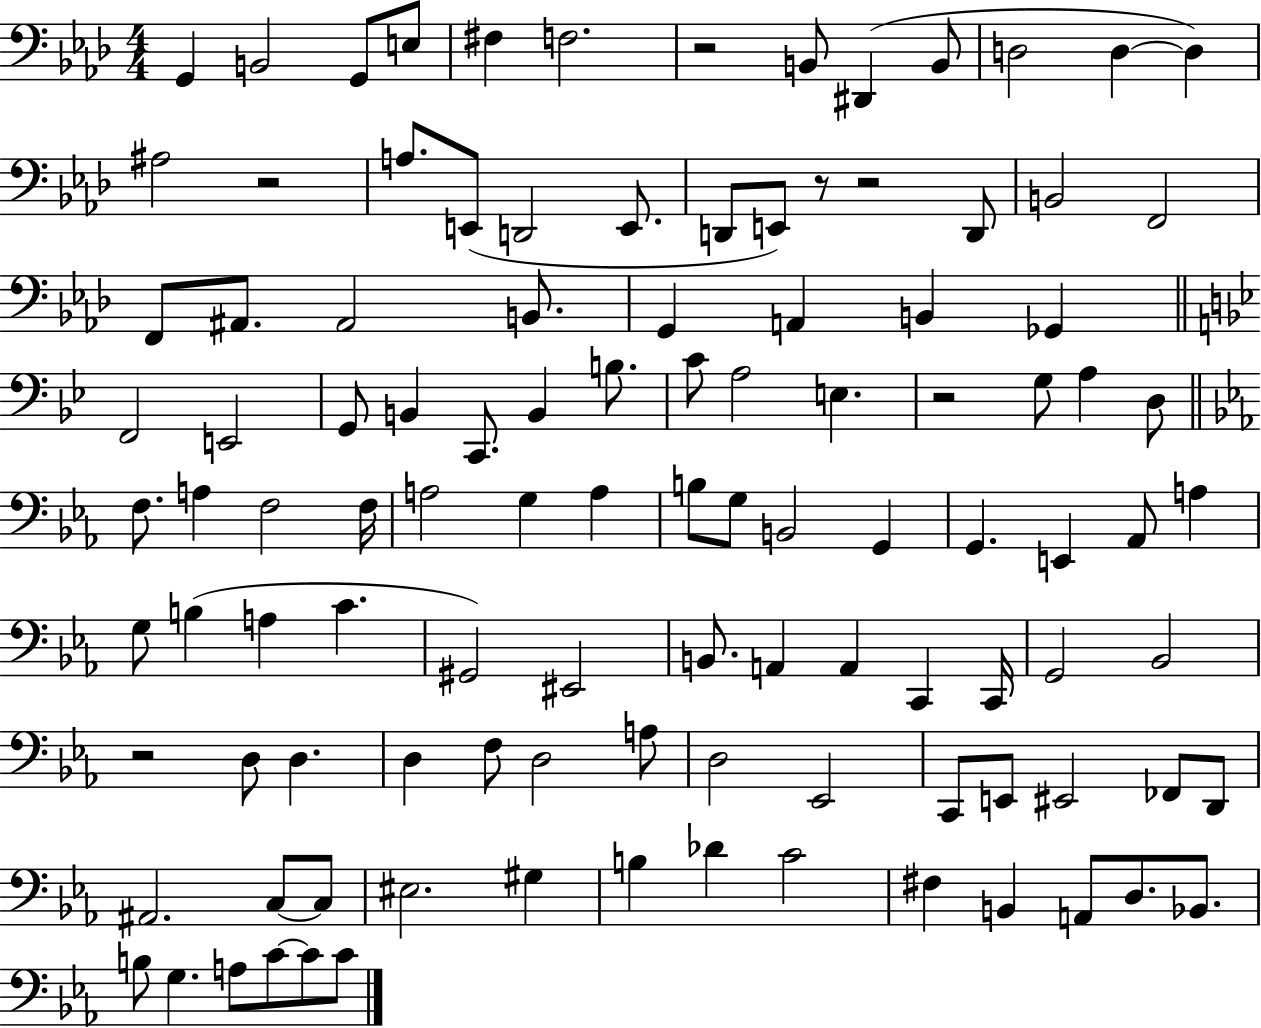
{
  \clef bass
  \numericTimeSignature
  \time 4/4
  \key aes \major
  g,4 b,2 g,8 e8 | fis4 f2. | r2 b,8 dis,4( b,8 | d2 d4~ d4) | \break ais2 r2 | a8. e,8( d,2 e,8. | d,8 e,8) r8 r2 d,8 | b,2 f,2 | \break f,8 ais,8. ais,2 b,8. | g,4 a,4 b,4 ges,4 | \bar "||" \break \key bes \major f,2 e,2 | g,8 b,4 c,8. b,4 b8. | c'8 a2 e4. | r2 g8 a4 d8 | \break \bar "||" \break \key c \minor f8. a4 f2 f16 | a2 g4 a4 | b8 g8 b,2 g,4 | g,4. e,4 aes,8 a4 | \break g8 b4( a4 c'4. | gis,2) eis,2 | b,8. a,4 a,4 c,4 c,16 | g,2 bes,2 | \break r2 d8 d4. | d4 f8 d2 a8 | d2 ees,2 | c,8 e,8 eis,2 fes,8 d,8 | \break ais,2. c8~ c8 | eis2. gis4 | b4 des'4 c'2 | fis4 b,4 a,8 d8. bes,8. | \break b8 g4. a8 c'8~ c'8 c'8 | \bar "|."
}